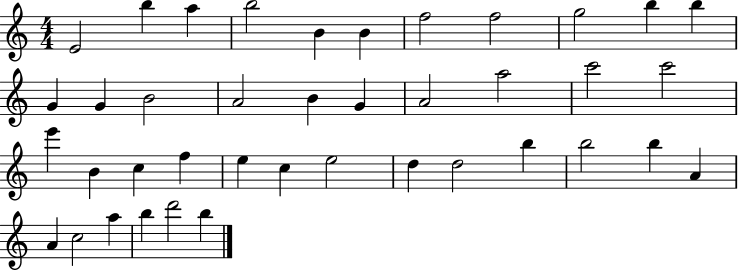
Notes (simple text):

E4/h B5/q A5/q B5/h B4/q B4/q F5/h F5/h G5/h B5/q B5/q G4/q G4/q B4/h A4/h B4/q G4/q A4/h A5/h C6/h C6/h E6/q B4/q C5/q F5/q E5/q C5/q E5/h D5/q D5/h B5/q B5/h B5/q A4/q A4/q C5/h A5/q B5/q D6/h B5/q